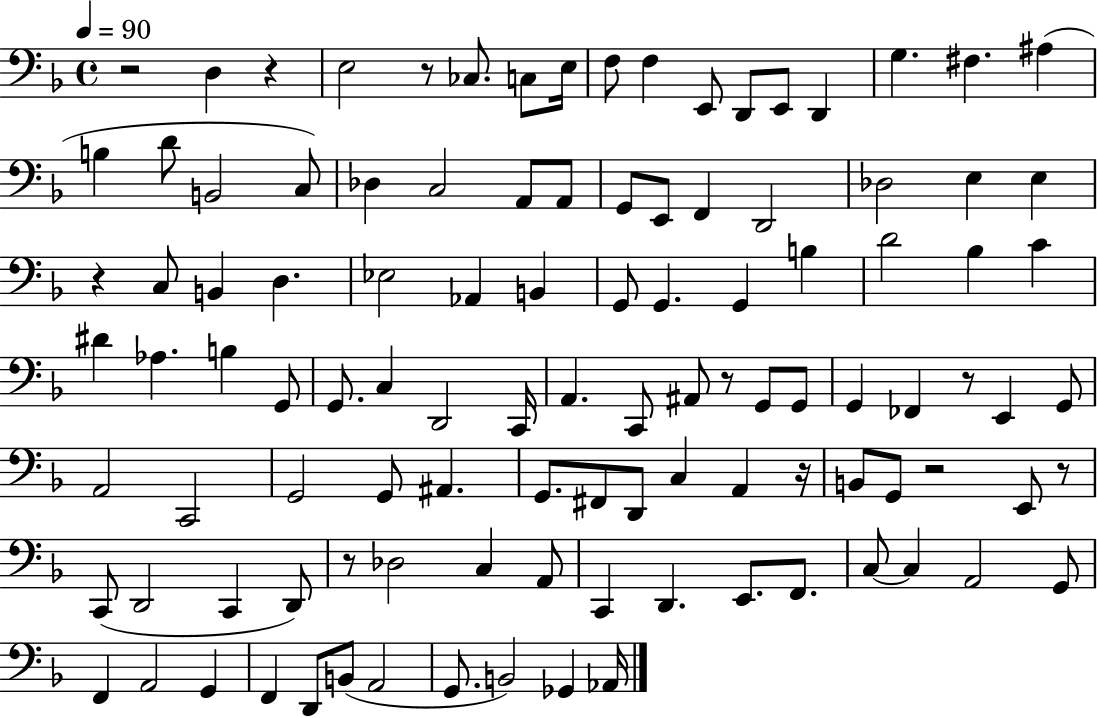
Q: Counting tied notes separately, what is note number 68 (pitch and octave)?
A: C3